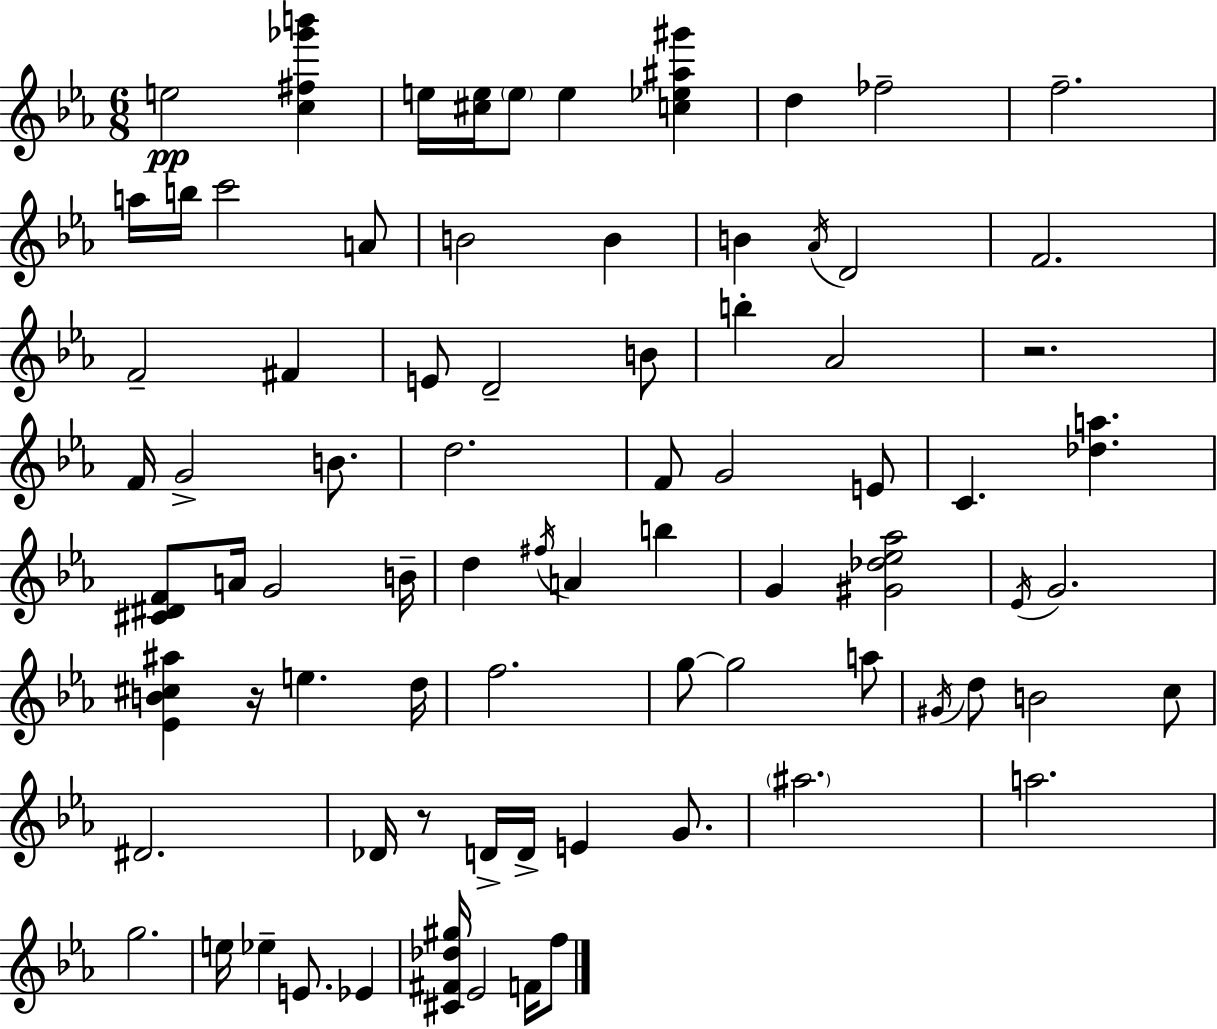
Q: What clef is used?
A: treble